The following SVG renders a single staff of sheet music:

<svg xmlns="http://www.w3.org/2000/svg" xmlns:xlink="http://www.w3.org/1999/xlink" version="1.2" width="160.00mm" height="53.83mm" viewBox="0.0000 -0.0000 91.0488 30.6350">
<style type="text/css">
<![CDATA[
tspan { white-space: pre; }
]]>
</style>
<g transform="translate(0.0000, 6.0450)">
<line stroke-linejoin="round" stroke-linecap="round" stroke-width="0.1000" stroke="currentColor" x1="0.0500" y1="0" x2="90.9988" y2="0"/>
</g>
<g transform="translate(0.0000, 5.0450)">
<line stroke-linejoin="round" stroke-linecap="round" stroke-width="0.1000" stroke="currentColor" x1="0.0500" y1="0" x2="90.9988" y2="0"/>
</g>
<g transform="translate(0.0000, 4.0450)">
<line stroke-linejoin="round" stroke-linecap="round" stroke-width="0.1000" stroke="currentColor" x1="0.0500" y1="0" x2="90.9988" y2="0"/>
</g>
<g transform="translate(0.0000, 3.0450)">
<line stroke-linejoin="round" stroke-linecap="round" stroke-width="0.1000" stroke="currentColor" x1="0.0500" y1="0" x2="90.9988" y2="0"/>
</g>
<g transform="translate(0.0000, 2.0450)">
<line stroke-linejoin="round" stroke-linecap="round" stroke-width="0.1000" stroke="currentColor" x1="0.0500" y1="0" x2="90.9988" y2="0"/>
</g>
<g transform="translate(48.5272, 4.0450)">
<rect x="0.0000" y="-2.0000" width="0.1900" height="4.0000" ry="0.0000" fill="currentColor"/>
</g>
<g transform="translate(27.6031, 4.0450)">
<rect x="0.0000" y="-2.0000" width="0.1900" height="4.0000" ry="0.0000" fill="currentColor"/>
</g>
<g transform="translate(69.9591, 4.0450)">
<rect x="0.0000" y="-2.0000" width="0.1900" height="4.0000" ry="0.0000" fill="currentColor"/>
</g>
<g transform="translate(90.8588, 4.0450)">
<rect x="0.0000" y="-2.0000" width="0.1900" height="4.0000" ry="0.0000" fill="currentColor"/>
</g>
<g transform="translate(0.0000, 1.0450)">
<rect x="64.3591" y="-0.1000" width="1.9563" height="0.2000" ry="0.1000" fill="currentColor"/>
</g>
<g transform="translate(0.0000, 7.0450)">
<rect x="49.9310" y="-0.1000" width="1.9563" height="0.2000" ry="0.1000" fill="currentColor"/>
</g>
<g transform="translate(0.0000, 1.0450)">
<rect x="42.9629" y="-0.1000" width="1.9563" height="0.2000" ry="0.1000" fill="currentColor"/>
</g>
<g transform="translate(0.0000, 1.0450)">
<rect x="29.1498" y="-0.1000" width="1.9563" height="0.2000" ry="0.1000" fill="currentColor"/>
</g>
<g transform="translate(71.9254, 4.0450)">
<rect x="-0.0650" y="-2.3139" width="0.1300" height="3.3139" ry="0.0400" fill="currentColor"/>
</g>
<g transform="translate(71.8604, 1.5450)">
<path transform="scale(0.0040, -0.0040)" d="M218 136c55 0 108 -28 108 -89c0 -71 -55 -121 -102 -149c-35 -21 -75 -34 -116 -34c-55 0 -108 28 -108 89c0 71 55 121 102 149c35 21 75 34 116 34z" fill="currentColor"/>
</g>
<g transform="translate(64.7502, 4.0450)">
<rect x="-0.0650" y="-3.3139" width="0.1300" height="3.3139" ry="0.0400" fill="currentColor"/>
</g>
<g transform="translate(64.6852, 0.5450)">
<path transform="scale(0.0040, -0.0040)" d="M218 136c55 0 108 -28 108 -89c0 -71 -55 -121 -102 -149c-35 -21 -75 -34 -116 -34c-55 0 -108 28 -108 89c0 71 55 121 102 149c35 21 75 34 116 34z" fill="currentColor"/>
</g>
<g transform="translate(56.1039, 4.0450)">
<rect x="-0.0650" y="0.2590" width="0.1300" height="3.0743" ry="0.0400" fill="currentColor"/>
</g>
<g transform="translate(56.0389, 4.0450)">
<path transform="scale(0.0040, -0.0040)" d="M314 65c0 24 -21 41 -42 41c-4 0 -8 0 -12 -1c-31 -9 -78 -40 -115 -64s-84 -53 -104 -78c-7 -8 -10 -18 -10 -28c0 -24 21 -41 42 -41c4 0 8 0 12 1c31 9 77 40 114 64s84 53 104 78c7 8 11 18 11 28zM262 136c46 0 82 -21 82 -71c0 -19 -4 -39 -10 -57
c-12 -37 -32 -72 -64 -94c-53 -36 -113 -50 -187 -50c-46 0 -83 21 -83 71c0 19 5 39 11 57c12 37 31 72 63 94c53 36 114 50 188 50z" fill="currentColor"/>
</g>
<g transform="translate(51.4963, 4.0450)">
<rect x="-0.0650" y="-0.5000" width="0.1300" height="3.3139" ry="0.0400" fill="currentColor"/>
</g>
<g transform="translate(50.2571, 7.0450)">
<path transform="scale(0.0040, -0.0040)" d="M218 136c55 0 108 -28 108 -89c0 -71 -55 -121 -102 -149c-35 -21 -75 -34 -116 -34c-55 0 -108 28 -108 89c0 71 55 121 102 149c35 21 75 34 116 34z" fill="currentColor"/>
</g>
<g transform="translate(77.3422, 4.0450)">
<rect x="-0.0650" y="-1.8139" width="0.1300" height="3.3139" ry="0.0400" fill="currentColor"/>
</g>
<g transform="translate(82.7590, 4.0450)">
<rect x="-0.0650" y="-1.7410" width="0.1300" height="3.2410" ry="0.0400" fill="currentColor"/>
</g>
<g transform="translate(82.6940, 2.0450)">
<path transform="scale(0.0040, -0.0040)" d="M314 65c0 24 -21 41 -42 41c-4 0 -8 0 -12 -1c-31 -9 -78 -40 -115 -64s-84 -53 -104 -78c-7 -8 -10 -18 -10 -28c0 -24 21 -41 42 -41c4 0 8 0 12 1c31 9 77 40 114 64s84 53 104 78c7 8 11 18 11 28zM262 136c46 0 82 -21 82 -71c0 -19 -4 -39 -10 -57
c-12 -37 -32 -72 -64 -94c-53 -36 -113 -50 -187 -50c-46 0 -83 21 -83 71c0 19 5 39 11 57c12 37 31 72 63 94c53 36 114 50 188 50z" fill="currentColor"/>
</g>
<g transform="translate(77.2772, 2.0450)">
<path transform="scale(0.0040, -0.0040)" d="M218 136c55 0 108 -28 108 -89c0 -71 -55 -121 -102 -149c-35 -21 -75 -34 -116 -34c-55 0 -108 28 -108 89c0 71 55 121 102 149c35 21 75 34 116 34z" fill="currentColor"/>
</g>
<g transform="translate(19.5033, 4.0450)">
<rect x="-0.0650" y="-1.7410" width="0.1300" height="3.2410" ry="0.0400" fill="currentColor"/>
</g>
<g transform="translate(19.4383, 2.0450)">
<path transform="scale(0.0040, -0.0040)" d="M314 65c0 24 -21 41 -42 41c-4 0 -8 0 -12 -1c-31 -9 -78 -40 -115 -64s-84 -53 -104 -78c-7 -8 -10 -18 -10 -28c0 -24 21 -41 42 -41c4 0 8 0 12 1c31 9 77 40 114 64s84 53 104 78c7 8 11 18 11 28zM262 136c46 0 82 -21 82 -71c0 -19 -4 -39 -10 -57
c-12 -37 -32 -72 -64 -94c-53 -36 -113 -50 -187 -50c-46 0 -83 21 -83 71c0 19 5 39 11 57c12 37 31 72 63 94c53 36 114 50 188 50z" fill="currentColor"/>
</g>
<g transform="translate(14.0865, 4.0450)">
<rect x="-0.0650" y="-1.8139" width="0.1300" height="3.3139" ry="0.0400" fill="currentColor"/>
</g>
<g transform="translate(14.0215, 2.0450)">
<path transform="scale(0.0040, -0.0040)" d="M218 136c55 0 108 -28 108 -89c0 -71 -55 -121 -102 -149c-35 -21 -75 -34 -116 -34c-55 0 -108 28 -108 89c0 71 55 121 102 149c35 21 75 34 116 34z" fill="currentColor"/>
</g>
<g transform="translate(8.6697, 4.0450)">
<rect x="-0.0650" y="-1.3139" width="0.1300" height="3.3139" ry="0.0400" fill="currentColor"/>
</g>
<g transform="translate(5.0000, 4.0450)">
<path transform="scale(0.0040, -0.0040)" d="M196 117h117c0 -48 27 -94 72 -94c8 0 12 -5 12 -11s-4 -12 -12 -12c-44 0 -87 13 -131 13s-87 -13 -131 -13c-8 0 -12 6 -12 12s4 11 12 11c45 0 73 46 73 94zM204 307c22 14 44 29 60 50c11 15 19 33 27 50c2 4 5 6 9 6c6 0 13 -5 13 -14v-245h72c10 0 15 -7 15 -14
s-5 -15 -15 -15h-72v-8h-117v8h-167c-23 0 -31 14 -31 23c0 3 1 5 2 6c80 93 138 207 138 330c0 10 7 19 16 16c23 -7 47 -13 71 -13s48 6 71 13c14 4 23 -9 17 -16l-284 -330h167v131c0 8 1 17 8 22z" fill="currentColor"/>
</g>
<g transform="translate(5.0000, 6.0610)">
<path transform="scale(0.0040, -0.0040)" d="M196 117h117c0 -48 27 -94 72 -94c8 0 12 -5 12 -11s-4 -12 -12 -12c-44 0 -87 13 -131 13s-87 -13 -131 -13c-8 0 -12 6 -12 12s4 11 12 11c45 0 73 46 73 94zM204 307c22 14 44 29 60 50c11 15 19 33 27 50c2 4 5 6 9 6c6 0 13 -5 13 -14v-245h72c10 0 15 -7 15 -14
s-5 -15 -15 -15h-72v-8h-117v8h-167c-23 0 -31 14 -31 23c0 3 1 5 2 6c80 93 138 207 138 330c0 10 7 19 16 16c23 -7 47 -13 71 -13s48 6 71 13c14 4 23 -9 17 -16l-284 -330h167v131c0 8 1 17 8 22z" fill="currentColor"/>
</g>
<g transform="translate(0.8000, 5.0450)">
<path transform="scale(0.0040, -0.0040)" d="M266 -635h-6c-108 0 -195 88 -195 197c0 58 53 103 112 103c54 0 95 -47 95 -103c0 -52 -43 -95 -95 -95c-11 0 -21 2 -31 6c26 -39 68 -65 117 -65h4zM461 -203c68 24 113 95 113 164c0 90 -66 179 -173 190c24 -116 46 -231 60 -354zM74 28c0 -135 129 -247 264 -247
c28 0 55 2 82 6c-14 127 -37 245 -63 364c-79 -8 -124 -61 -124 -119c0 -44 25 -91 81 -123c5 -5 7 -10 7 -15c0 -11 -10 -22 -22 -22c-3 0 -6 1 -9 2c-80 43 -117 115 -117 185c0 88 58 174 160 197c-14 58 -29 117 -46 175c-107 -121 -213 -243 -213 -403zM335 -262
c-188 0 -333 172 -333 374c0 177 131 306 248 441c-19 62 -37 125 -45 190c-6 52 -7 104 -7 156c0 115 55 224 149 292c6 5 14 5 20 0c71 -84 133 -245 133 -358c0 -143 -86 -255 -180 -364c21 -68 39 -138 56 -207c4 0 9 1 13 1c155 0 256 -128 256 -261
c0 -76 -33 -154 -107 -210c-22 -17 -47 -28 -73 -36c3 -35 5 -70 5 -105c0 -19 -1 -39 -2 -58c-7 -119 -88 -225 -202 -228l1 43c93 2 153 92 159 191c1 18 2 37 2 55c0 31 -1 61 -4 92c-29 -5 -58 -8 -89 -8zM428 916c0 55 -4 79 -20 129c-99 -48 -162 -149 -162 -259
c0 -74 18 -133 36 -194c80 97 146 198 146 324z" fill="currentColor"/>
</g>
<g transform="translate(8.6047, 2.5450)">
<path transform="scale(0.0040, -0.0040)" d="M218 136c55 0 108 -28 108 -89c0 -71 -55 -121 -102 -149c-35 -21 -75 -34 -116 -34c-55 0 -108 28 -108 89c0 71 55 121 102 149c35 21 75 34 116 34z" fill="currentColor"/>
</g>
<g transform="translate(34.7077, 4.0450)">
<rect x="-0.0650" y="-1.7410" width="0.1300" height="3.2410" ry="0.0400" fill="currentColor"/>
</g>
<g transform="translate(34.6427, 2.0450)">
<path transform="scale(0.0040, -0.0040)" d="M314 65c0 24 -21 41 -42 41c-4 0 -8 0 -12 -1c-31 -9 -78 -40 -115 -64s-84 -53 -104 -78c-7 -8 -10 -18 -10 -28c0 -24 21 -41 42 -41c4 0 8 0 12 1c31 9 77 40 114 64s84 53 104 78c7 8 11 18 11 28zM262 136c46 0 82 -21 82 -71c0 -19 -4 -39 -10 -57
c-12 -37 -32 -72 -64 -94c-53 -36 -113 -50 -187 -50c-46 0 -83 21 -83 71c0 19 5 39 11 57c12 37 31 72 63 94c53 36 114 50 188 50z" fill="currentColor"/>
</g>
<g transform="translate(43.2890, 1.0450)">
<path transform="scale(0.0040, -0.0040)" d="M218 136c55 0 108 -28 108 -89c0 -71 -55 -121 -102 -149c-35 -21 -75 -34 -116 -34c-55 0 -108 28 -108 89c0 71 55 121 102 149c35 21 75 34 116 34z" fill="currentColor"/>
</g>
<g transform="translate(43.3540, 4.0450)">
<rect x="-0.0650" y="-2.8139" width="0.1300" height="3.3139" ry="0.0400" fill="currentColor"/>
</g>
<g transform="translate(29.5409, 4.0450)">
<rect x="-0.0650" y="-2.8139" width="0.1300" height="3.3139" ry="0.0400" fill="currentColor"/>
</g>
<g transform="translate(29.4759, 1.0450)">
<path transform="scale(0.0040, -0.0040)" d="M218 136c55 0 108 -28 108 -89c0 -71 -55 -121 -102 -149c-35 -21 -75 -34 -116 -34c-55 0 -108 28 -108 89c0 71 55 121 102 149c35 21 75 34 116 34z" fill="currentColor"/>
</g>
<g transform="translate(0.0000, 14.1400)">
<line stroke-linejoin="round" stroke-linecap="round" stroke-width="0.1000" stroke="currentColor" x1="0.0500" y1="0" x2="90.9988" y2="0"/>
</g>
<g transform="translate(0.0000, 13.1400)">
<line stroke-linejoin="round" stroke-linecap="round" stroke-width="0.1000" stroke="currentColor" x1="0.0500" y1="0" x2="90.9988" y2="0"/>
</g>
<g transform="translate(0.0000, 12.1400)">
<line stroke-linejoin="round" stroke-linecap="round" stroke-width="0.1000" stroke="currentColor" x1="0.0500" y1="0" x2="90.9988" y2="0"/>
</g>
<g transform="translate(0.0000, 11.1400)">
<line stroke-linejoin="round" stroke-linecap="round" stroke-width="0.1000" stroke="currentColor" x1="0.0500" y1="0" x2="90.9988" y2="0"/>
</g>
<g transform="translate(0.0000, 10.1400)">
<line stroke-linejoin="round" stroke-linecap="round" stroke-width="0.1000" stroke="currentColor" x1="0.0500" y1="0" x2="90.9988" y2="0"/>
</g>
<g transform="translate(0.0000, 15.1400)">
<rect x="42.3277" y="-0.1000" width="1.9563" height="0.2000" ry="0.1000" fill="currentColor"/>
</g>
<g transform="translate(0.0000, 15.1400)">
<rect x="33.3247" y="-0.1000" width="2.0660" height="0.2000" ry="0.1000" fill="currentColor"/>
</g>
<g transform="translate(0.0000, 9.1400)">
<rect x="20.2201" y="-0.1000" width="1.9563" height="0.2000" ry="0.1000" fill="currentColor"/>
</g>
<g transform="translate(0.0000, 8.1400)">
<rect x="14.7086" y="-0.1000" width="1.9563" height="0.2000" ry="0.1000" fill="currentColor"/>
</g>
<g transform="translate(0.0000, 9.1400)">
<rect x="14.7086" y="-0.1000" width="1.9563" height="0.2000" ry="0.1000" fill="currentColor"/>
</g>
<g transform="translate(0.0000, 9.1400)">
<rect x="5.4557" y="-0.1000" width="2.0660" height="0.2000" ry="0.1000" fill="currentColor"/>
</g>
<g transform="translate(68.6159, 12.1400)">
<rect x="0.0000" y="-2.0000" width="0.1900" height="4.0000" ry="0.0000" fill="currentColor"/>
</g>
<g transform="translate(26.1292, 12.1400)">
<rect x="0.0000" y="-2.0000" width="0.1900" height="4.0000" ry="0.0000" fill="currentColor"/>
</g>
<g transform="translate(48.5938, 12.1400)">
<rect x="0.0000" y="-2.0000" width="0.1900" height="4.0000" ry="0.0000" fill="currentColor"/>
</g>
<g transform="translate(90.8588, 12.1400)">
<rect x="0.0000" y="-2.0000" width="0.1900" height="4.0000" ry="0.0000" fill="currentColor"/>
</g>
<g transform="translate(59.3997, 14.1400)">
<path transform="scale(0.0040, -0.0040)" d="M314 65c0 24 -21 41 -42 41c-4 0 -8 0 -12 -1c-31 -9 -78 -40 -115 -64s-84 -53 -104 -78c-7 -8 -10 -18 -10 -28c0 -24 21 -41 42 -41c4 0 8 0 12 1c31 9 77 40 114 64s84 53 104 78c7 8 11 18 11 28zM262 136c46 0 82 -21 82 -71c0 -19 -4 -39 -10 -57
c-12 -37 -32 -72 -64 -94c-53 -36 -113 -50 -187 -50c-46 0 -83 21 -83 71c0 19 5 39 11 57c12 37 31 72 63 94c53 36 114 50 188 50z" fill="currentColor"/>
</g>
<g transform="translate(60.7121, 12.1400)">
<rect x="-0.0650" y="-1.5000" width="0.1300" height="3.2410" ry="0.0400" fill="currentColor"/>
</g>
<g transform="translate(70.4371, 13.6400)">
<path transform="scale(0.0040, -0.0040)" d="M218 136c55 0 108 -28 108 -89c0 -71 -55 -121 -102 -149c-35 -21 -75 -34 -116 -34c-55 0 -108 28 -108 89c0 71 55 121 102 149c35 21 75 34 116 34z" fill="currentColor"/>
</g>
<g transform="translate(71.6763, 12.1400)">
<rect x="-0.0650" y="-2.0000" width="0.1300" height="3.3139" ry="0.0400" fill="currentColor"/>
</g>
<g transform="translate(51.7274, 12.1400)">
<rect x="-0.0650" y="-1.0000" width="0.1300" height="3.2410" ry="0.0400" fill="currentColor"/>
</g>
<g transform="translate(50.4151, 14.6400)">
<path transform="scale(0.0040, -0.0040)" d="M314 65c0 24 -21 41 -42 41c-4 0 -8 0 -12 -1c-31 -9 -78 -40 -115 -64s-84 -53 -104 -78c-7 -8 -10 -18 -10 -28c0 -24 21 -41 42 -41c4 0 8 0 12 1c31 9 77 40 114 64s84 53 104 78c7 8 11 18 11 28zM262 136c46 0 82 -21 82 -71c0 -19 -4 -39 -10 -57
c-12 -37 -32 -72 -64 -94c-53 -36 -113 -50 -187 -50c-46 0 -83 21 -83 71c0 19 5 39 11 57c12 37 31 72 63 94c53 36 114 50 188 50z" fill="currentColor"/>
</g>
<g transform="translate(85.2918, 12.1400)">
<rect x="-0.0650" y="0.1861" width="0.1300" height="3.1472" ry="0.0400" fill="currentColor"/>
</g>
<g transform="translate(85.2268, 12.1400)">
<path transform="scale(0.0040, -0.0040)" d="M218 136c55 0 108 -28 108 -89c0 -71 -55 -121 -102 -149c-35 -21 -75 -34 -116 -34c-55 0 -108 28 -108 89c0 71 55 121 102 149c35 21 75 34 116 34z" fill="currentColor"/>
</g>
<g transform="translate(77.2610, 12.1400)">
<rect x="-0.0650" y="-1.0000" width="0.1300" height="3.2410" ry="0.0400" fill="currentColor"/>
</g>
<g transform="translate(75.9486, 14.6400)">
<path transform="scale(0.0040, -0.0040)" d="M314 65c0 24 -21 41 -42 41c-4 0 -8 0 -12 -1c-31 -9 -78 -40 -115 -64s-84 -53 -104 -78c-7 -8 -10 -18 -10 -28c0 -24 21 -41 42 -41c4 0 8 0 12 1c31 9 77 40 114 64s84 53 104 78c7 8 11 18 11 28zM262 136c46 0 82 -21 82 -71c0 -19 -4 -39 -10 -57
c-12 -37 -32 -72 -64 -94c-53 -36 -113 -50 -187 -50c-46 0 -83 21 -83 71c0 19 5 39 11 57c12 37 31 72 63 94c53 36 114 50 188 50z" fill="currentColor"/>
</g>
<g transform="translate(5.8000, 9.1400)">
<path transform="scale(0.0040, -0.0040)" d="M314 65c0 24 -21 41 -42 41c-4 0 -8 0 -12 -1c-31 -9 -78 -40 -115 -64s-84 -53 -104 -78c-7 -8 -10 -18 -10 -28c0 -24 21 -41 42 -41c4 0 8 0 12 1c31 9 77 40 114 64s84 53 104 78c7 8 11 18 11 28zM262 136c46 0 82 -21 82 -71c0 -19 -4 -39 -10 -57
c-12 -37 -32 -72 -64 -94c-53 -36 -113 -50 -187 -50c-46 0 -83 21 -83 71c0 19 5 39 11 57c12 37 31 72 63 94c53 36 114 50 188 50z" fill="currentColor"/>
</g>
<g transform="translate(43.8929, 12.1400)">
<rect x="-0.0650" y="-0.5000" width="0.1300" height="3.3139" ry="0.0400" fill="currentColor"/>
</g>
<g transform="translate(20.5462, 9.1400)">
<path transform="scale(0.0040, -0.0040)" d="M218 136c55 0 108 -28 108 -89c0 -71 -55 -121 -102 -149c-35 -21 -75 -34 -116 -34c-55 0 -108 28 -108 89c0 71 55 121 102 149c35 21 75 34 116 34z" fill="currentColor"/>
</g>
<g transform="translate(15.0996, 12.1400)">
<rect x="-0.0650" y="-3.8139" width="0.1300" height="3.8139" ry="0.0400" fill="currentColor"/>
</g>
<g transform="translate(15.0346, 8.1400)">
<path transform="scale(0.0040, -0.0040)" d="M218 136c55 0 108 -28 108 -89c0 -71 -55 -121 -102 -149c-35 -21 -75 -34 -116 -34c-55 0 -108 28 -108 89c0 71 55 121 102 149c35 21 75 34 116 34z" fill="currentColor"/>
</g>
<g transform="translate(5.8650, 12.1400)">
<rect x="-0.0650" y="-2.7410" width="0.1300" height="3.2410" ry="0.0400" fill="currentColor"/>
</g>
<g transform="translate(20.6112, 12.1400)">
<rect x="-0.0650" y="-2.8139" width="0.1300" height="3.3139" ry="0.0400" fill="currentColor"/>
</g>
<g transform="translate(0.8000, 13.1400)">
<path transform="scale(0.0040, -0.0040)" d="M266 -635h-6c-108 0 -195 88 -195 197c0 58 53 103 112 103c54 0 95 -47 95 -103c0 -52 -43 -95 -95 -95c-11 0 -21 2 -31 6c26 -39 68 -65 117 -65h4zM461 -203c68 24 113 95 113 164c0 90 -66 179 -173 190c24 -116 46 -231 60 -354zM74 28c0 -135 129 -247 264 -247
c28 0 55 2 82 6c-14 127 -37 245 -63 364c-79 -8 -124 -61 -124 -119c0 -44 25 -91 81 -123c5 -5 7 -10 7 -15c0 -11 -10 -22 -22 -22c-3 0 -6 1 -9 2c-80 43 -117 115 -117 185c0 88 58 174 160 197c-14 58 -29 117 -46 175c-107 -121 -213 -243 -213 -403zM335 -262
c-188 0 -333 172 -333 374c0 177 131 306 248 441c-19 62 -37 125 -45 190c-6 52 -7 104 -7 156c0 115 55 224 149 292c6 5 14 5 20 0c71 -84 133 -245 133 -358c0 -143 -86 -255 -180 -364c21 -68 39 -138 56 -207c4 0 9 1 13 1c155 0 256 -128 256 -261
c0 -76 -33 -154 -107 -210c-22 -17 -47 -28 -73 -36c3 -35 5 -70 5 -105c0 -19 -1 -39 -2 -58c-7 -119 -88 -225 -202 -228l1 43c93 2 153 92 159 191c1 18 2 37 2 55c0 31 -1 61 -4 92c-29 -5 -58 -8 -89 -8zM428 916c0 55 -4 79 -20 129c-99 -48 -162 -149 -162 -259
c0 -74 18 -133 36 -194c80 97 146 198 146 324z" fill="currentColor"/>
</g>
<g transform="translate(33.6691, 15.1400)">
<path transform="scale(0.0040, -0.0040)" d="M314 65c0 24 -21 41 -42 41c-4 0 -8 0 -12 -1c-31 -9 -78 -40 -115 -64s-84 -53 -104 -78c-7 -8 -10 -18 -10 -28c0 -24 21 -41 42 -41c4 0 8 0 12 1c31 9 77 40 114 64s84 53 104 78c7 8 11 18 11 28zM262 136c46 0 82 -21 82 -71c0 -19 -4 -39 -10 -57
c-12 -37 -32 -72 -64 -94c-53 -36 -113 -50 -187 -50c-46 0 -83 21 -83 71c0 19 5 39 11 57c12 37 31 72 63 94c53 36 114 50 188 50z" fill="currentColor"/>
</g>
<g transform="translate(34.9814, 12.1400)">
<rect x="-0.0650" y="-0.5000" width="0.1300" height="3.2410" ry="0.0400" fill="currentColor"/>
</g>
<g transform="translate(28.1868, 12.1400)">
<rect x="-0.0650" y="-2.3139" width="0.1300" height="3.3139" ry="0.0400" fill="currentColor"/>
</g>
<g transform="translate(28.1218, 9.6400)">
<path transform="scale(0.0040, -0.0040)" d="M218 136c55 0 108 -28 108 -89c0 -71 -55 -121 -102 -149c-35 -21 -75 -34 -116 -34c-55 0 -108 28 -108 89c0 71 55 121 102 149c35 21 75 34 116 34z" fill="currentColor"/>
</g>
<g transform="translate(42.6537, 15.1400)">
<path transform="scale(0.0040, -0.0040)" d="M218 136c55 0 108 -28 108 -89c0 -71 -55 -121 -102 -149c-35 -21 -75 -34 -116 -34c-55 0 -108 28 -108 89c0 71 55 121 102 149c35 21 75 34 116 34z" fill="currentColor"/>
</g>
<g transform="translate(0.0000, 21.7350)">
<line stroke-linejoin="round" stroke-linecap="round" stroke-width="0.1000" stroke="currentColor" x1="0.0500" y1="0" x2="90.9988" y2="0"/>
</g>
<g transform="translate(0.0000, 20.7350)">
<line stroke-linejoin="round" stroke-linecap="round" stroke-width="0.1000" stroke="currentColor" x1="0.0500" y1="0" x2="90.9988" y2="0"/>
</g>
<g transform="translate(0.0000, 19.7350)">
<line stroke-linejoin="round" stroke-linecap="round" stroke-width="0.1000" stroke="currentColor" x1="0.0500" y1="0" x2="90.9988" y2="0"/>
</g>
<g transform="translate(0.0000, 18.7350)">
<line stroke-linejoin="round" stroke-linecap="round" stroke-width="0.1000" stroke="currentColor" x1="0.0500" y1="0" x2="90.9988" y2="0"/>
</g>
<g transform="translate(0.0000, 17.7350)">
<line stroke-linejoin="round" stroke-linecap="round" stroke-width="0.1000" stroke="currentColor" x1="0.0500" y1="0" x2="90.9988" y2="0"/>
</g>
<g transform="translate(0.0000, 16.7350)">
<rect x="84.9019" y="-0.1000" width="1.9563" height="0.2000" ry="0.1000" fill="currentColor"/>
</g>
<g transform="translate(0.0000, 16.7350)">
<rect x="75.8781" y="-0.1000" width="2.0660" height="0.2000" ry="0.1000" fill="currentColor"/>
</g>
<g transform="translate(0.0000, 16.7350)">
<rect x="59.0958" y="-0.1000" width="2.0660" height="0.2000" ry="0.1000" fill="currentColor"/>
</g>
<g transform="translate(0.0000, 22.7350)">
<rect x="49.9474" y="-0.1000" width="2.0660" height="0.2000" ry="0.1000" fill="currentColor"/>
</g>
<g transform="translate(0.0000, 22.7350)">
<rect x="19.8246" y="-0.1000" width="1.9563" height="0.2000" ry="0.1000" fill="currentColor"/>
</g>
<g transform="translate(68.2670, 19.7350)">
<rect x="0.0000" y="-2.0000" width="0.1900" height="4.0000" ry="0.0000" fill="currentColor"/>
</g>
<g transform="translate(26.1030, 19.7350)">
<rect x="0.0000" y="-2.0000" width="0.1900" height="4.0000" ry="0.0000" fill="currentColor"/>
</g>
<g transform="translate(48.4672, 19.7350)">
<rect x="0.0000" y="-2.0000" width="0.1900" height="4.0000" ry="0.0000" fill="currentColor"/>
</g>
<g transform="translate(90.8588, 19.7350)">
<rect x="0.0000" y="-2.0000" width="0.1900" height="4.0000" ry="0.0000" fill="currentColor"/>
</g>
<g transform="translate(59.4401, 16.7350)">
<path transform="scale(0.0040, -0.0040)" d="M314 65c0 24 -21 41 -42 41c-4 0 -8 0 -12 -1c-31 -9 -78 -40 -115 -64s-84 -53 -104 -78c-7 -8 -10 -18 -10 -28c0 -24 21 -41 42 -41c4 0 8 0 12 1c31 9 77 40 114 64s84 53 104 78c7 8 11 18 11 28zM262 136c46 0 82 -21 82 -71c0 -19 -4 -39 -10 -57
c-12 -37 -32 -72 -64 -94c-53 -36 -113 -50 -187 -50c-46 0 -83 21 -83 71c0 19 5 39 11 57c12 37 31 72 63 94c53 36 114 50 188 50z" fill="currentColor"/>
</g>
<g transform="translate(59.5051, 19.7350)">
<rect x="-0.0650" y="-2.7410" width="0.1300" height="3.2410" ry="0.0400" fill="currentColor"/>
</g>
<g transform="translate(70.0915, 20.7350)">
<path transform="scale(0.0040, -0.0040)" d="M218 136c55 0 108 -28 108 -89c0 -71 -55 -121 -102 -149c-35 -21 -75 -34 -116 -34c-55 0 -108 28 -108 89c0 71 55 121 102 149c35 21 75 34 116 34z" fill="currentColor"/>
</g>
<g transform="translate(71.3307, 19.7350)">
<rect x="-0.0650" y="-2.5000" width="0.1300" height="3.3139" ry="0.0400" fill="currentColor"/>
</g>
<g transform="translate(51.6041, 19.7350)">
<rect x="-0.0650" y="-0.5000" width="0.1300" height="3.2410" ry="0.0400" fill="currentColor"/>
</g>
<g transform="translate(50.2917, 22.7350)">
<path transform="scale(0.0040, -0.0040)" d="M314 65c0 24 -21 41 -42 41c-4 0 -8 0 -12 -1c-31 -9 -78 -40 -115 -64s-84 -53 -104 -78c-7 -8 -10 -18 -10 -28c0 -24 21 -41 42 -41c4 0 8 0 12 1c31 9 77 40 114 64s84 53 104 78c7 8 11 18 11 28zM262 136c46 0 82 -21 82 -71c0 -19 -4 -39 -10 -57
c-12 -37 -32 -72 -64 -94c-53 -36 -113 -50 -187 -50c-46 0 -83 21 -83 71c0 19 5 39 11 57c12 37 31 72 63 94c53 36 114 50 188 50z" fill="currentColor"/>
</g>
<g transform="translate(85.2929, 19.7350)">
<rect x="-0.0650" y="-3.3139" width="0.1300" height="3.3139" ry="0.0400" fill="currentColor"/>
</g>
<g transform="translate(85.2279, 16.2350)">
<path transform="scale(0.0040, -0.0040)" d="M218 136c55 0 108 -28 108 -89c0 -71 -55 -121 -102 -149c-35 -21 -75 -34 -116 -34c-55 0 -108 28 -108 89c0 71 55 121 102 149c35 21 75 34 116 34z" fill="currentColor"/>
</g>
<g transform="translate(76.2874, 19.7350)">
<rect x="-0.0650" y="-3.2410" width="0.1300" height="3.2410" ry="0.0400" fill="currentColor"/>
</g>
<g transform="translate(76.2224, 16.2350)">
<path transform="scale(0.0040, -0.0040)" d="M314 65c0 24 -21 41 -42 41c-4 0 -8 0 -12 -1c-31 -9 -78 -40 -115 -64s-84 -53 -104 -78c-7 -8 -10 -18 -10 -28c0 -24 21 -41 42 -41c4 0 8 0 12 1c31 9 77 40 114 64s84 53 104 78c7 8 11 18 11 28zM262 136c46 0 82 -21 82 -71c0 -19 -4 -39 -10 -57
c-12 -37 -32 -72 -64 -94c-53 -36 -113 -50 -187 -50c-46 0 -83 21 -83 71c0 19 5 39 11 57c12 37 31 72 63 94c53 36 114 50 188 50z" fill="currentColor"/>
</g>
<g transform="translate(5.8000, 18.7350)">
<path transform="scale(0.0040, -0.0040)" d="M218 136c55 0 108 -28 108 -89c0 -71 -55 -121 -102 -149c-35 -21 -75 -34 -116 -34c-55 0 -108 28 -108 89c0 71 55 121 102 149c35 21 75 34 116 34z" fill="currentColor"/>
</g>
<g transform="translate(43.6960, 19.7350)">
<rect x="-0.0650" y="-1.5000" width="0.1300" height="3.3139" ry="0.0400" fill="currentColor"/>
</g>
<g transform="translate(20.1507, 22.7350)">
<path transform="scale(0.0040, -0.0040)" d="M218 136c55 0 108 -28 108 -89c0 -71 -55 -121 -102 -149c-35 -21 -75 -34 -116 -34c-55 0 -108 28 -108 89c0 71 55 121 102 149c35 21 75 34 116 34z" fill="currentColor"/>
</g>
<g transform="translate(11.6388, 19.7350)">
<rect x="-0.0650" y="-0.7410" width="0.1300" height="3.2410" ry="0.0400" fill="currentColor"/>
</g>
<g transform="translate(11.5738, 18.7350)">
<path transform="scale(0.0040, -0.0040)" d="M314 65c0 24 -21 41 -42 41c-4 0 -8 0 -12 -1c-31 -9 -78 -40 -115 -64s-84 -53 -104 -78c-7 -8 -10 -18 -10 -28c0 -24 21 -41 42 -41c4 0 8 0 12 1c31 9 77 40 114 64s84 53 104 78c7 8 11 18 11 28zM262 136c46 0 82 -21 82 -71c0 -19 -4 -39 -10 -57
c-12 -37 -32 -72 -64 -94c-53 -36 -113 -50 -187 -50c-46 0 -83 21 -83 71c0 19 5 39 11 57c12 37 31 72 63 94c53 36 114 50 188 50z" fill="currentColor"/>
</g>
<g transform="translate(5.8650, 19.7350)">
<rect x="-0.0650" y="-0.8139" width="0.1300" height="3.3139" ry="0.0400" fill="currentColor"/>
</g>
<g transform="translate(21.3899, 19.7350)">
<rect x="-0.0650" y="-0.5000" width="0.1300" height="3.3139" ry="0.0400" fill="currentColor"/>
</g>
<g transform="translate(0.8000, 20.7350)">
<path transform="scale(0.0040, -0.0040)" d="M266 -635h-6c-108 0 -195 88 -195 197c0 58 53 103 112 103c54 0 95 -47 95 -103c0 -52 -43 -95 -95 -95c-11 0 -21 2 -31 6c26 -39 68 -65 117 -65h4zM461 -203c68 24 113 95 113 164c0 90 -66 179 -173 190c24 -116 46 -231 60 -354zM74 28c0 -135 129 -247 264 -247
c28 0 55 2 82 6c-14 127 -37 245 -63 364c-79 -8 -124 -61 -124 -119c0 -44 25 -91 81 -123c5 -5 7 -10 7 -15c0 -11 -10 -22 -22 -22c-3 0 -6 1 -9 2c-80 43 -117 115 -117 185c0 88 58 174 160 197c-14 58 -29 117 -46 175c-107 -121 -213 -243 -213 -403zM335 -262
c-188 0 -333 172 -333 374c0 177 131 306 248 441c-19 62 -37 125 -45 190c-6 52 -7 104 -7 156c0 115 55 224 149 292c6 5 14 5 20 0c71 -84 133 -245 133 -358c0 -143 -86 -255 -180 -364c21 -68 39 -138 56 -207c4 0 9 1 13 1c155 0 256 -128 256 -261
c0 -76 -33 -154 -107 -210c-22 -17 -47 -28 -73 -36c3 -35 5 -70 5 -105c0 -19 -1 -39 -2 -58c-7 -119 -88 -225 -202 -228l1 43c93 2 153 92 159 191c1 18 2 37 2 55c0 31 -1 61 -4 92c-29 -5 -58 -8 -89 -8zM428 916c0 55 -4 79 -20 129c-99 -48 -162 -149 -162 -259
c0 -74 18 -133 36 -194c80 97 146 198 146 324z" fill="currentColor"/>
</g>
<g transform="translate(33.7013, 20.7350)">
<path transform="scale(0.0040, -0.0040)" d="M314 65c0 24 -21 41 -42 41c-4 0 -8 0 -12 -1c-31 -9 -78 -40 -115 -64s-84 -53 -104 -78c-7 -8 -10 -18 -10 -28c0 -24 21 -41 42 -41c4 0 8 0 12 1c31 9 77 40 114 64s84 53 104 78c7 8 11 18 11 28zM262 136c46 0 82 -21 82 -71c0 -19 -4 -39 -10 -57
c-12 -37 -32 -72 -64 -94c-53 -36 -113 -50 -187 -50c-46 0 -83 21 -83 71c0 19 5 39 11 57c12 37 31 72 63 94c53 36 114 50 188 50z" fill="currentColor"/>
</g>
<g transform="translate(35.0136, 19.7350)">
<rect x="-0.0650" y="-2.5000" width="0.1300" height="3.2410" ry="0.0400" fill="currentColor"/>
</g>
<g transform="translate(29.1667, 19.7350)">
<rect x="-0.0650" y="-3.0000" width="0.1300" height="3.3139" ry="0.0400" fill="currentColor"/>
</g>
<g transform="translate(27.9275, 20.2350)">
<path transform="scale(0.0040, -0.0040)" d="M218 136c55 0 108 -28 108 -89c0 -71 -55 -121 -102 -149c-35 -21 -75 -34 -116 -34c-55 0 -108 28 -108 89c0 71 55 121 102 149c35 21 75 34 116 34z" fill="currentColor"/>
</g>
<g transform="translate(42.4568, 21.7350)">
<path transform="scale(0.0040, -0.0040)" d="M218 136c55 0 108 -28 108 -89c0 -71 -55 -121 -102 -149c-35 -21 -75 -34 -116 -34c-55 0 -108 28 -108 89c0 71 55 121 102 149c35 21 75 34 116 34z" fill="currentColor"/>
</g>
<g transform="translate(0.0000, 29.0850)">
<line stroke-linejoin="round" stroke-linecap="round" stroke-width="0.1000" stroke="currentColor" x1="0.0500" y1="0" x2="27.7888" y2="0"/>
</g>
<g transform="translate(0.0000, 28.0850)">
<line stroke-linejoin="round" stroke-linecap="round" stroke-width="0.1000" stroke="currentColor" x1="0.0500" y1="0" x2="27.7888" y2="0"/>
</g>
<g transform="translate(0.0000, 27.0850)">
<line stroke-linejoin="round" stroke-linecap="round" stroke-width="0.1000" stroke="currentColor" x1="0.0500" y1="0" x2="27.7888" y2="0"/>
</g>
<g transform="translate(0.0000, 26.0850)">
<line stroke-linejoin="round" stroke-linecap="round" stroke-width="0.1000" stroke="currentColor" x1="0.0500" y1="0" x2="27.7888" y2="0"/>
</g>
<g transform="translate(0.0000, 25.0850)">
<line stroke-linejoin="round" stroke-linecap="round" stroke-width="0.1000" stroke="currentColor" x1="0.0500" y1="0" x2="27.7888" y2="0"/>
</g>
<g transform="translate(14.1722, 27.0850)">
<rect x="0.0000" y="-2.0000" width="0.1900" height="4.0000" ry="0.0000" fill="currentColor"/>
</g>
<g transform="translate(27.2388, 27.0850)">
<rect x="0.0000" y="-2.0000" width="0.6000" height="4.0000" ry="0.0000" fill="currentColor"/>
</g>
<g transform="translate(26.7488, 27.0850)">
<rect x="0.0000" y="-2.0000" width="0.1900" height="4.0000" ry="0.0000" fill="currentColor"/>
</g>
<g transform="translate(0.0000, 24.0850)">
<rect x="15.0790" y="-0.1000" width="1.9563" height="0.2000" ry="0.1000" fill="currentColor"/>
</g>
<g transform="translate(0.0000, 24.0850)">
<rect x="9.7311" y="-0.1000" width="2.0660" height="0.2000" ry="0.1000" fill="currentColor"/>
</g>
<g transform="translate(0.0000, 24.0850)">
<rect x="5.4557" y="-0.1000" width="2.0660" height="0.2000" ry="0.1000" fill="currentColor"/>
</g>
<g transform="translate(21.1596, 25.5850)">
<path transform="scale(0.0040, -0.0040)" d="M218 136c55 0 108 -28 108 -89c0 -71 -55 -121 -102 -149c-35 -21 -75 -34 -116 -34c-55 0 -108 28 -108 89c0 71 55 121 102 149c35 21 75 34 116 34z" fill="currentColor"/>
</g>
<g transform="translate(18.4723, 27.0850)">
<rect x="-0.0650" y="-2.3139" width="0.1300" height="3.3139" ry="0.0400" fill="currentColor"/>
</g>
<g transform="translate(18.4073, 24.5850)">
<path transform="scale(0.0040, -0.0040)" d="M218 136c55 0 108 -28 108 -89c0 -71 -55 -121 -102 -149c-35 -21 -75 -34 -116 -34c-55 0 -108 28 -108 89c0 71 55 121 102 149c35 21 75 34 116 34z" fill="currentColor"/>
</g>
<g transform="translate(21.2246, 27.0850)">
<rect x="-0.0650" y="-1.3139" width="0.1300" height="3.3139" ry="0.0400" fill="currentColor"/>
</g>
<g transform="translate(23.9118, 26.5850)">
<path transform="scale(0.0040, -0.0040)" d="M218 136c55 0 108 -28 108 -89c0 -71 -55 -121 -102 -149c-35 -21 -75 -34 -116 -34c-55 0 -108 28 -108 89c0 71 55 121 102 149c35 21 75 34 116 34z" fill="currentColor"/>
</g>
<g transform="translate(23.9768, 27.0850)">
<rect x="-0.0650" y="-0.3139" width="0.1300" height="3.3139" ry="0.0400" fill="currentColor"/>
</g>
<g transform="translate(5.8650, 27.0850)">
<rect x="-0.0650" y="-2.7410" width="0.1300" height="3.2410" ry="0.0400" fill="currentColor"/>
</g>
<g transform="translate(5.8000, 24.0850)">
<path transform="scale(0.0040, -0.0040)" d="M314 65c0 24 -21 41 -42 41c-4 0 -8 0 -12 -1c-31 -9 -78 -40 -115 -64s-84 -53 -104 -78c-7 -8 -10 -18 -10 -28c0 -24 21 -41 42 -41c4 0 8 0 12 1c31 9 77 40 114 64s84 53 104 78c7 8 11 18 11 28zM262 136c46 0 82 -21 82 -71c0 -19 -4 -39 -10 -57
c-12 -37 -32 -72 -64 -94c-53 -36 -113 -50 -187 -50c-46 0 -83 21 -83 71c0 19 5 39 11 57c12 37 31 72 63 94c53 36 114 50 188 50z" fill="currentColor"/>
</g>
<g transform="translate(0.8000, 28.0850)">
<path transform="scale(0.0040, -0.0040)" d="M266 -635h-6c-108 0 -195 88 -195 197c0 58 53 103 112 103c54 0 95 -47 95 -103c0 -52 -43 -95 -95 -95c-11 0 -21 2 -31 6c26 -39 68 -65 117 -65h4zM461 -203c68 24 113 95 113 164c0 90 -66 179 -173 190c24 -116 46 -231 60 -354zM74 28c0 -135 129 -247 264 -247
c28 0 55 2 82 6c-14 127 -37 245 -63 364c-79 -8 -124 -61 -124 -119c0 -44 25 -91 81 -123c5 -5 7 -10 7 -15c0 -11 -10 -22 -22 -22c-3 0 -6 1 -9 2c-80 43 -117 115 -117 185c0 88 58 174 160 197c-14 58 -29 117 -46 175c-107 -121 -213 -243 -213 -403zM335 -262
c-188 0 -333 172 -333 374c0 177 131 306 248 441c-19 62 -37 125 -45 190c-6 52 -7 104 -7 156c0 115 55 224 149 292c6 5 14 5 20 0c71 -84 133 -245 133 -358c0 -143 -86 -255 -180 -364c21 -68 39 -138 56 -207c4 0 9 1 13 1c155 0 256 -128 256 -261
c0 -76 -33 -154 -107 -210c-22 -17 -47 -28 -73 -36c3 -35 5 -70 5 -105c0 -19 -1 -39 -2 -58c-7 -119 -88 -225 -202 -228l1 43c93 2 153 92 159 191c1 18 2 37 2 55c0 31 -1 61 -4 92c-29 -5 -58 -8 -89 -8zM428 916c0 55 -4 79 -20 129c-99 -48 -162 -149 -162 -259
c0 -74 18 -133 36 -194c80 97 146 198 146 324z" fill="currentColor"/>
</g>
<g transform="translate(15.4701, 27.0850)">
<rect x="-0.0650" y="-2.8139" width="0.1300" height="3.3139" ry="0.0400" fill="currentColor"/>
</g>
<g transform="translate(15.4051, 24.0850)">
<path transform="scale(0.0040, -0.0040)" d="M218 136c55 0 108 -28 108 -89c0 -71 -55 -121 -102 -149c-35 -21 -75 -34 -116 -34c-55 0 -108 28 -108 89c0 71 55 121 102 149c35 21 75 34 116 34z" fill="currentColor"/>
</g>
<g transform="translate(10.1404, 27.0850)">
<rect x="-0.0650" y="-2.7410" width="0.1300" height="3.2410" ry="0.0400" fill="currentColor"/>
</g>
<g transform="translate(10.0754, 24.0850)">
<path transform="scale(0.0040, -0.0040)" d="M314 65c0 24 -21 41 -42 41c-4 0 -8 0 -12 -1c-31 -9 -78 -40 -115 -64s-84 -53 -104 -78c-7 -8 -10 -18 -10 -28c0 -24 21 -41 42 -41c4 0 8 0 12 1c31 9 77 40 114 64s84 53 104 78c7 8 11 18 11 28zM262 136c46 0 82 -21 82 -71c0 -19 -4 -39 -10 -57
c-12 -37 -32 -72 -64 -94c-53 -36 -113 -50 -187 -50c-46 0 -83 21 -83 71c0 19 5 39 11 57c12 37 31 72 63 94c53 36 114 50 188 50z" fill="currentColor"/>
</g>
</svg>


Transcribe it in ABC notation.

X:1
T:
M:4/4
L:1/8
K:C
e2 f2 f4 | a2 f4 a2 | C2 B4 b2 | g2 f2 f4 |
a4 c'2 a2 | g2 C4 C2 | D4 E4 | F2 D4 B2 |
d2 d4 C2 | A2 G4 E2 | C4 a4 | G2 b4 b2 |
a4 a4 | a2 g2 e2 c2 |]